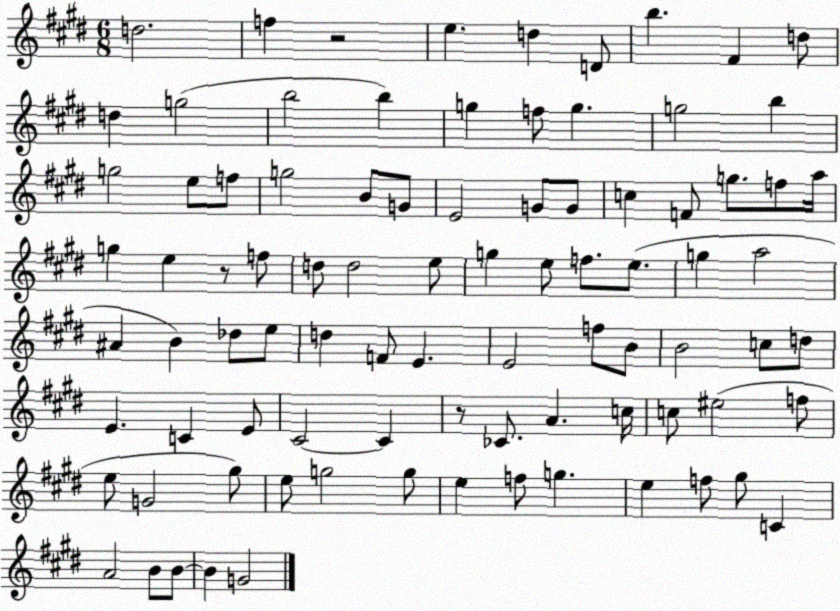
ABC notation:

X:1
T:
M:6/8
L:1/8
K:E
=d6 | =f2 z4 | e3 =d2 =D | b3 F2 =d |
=d2 (=g4 | b4 b2) | =g2 =f =g3 | =g4 b2 |
=g4 e =f | =g4 B =G | E4 =G =G | =c2 =F =g3/2 =f a/2 |
=g2 e2 z =f | =d =d4 e | =g2 e =f3/2 (e3/2 | =g2 a4 |
^A2 B2) _d e | =d2 =F E3 | E4 =f B | B4 =c =d |
E3 =C2 E | C4- C2 | z _C3/2 A3 =c/2 | =c (^e4 =f |
e =G4 ^g) | e =g4 =g | e2 =f =g3 | e2 =f g =C2 |
A4 B B- | B2 =G4 |]